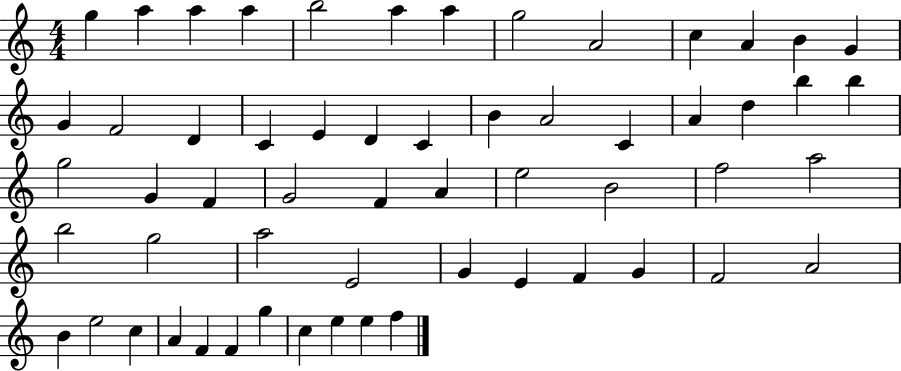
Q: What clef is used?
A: treble